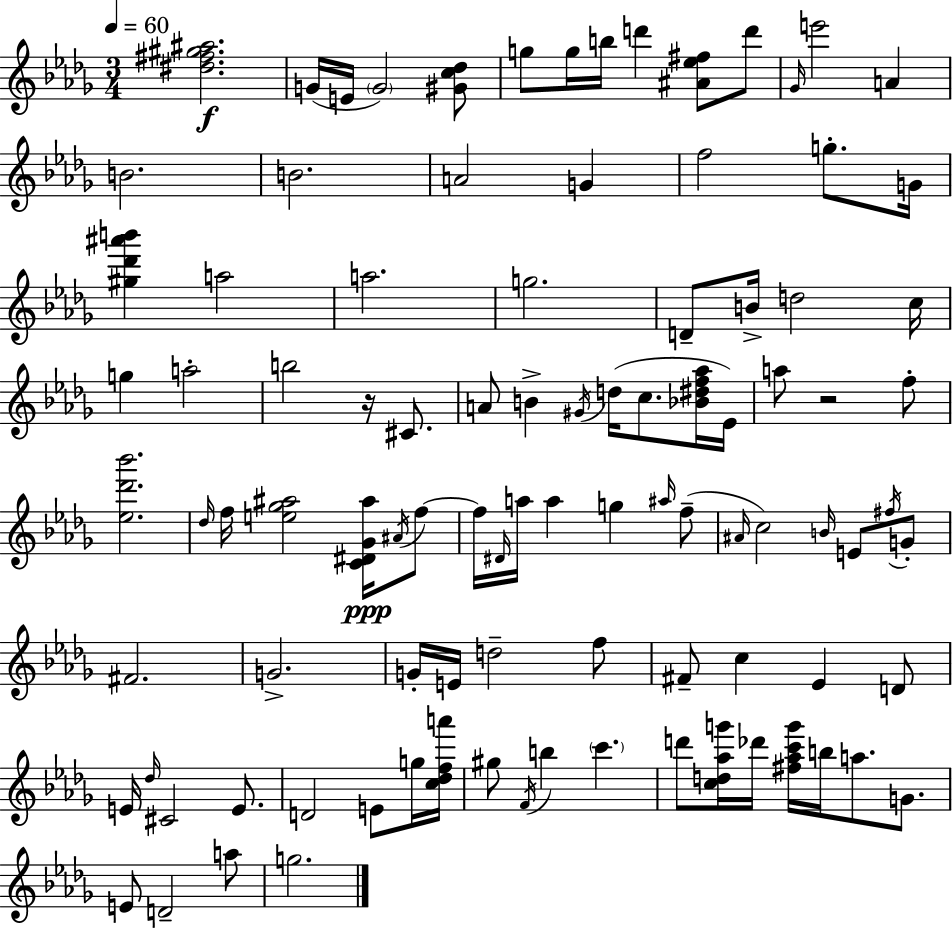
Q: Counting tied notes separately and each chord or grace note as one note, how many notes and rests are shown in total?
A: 97